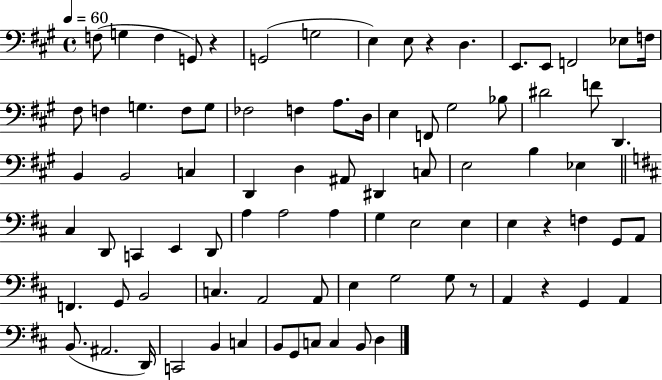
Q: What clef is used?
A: bass